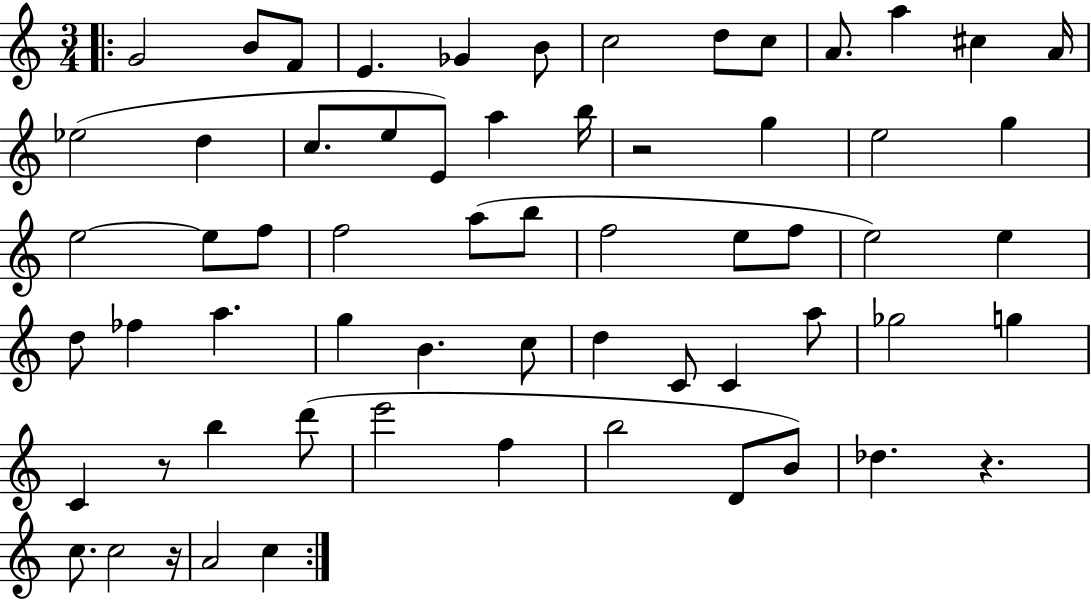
X:1
T:
M:3/4
L:1/8
K:C
|: G4 B F | E3 _G2 B | c4 d c | A3/2 a2 ^c2 A/2 |
(_e4 d2 | c3/2 e E) a2 b/2 | z4 g2 | e4 g2 |
e4- e f | f4 (a b | f4 e f | e4) e2 |
d _f2 a3 | g2 B3 c | d2 C C2 a | _g4 =g2 |
C2 z b2 (d' | e'4 f2 | b4 D B) | _d3 z3 |
c3/2 c4 z/2 | A4 c2 :|